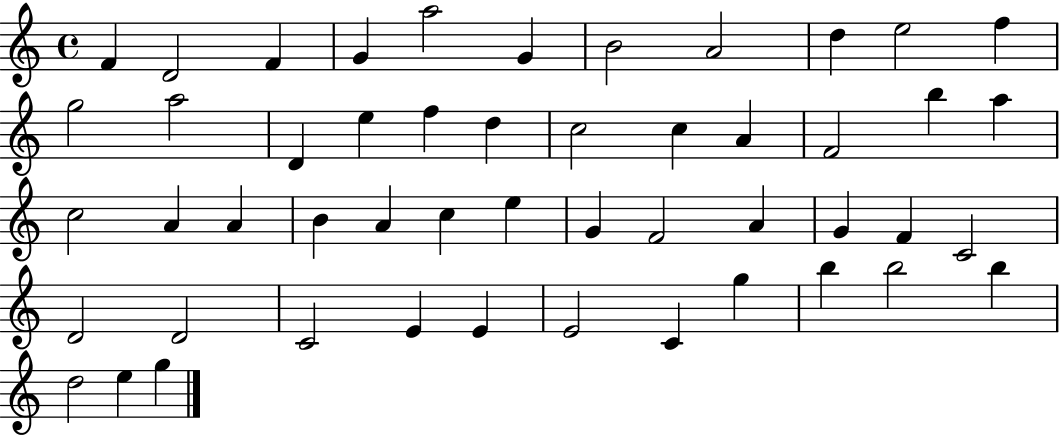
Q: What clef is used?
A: treble